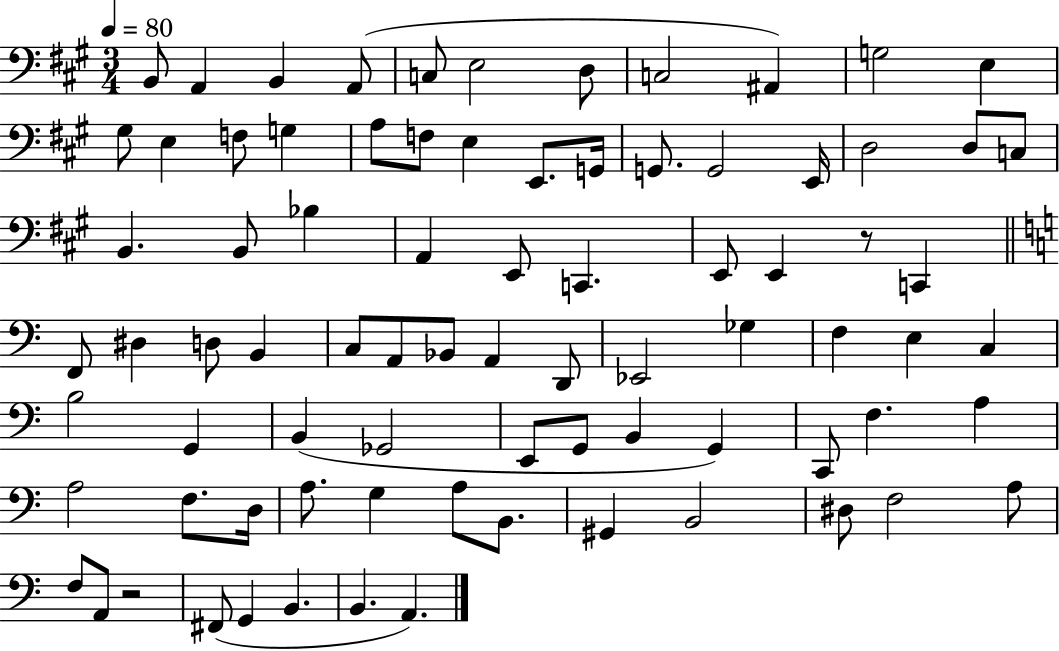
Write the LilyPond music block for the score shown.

{
  \clef bass
  \numericTimeSignature
  \time 3/4
  \key a \major
  \tempo 4 = 80
  b,8 a,4 b,4 a,8( | c8 e2 d8 | c2 ais,4) | g2 e4 | \break gis8 e4 f8 g4 | a8 f8 e4 e,8. g,16 | g,8. g,2 e,16 | d2 d8 c8 | \break b,4. b,8 bes4 | a,4 e,8 c,4. | e,8 e,4 r8 c,4 | \bar "||" \break \key c \major f,8 dis4 d8 b,4 | c8 a,8 bes,8 a,4 d,8 | ees,2 ges4 | f4 e4 c4 | \break b2 g,4 | b,4( ges,2 | e,8 g,8 b,4 g,4) | c,8 f4. a4 | \break a2 f8. d16 | a8. g4 a8 b,8. | gis,4 b,2 | dis8 f2 a8 | \break f8 a,8 r2 | fis,8( g,4 b,4. | b,4. a,4.) | \bar "|."
}